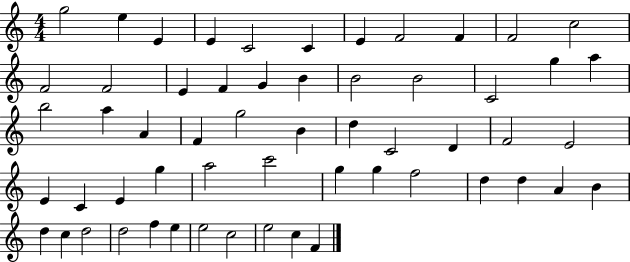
X:1
T:
M:4/4
L:1/8
K:C
g4 e2 E2 | E2 C4 C2 | E2 F4 F2 | F4 c4 |
F4 F4 | E2 F2 G2 B2 | B4 B4 | C4 g2 a2 |
b4 a2 A2 | F2 g4 B2 | d2 C4 D2 | F4 E4 |
E2 C2 E2 g2 | a4 c'4 | g2 g2 f4 | d2 d2 A2 B2 |
d2 c2 d4 | d4 f2 e2 | e4 c4 | e4 c2 F2 |]